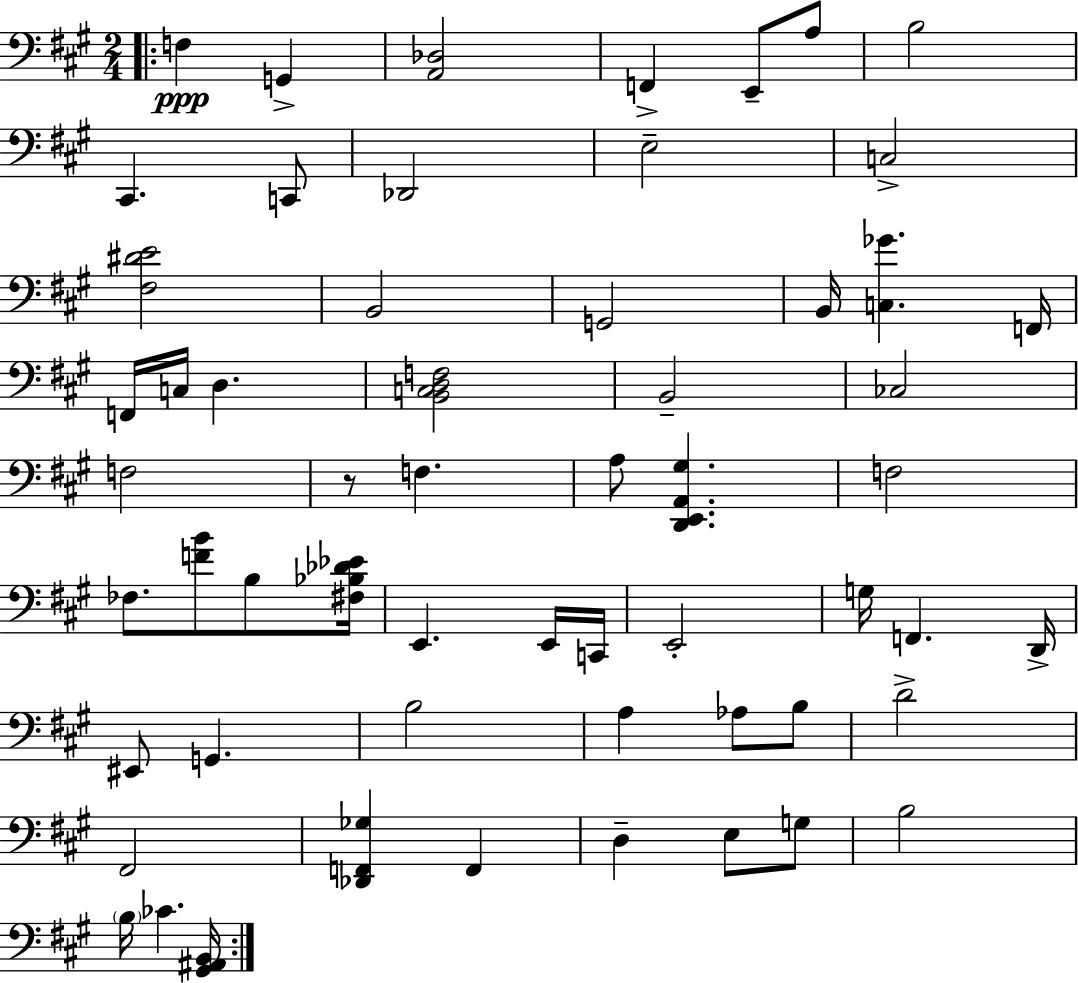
X:1
T:
M:2/4
L:1/8
K:A clef=bass
|: !ppp!=F,2 !accent!=G,,2 | [A,,_D,]4 | !accent!=F,,2 !tenuto!E,, A, | B,4 |
C,,3 =C,, | _D,,4 | !tenuto!E,4 | !accent!=C,4 |
[F,^DE]4 | B,,4 | =G,,4 | B,,/2 [=C,_G]3 =F,,/2 |
=F,,/2 =C,/2 D,3 | [B,,=C,D,=F,]4 | !tenuto!B,,4 | _C,4 |
=F,4 | z =F,3 | A, [D,,E,,A,,G,]3 | =F,4 |
_F,3/2 [=FB] B, [^F,_B,_D_E]/2 | E,,3 E,,/2 =C,,/2 | .E,,4 | =G,/2 =F,,3 !accent!D,,/2 |
^E,, =G,,3 | B,4 | A,2 _A, B, | !accent!D4 |
F,,4 | [_D,,=F,,_G,]2 =F,,2 | !tenuto!D,2 E, =G, | B,4 |
B,/2 _C3 [G,,^A,,B,,]/2 :|